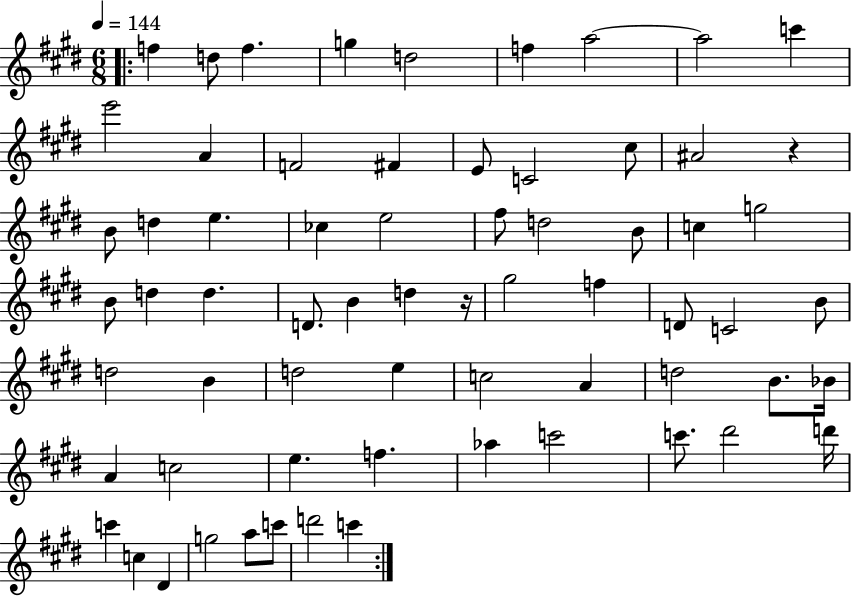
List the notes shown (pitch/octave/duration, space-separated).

F5/q D5/e F5/q. G5/q D5/h F5/q A5/h A5/h C6/q E6/h A4/q F4/h F#4/q E4/e C4/h C#5/e A#4/h R/q B4/e D5/q E5/q. Cb5/q E5/h F#5/e D5/h B4/e C5/q G5/h B4/e D5/q D5/q. D4/e. B4/q D5/q R/s G#5/h F5/q D4/e C4/h B4/e D5/h B4/q D5/h E5/q C5/h A4/q D5/h B4/e. Bb4/s A4/q C5/h E5/q. F5/q. Ab5/q C6/h C6/e. D#6/h D6/s C6/q C5/q D#4/q G5/h A5/e C6/e D6/h C6/q